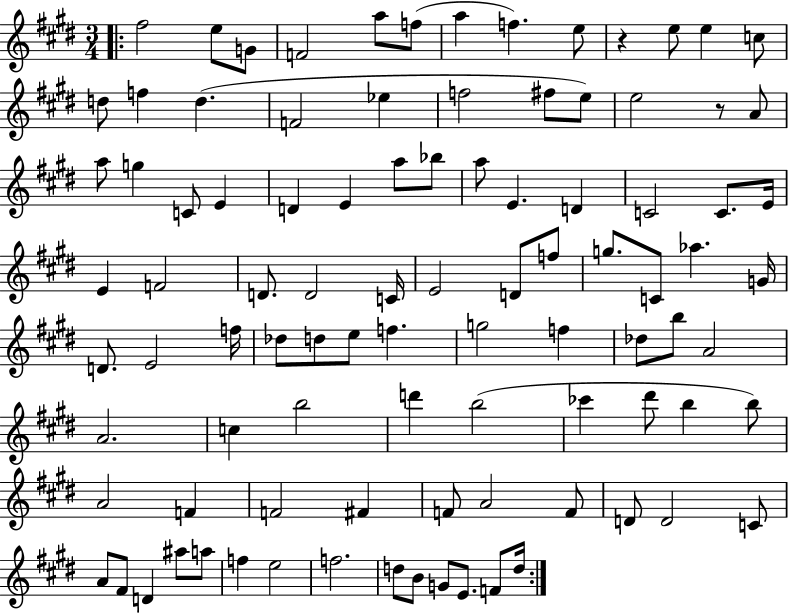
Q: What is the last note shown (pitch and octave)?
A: D5